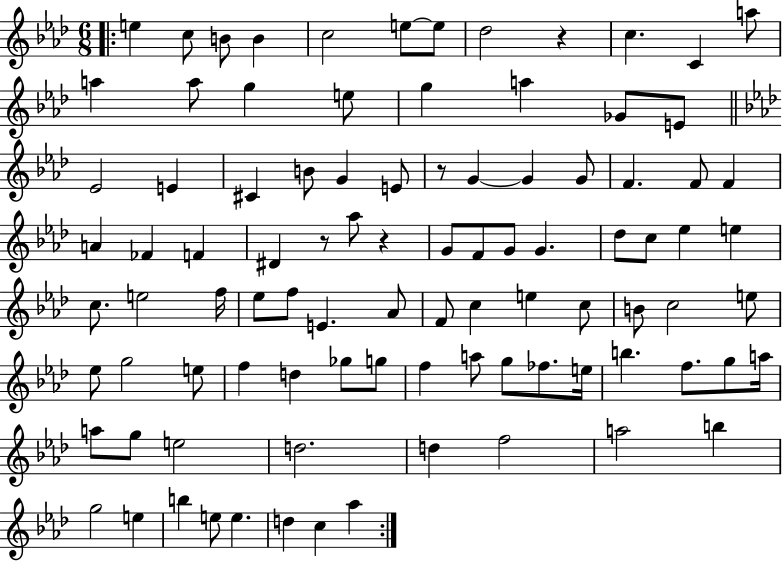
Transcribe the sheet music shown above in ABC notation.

X:1
T:
M:6/8
L:1/8
K:Ab
|: =e2 c =B =B2 | c4 =e- =e | d4 z2 | c3 C2 =a |
=a2 =a g2 =e | g2 =a2 _G =E ||
K:Fm
E4 =E2 | ^C2 =B G2 =E | z G2- G2 G | F3 F F2 |
=A2 _F2 =F2 | ^D2 z a z2 | G F G G3 | d c e2 =e2 |
c3/2 =e4 f/2 | e f =E3 A | F c2 =e2 c | =B c4 =e |
e g4 =e | f2 =d2 _g =g | f2 =a g _f3/2 =e/2 | =b3 f3/2 g =a/2 |
=a g =e4 | =d6 | =d2 f4 | =a4 =b2 |
g4 =e2 | =b2 =e =e3 | =d2 c2 a2 :|